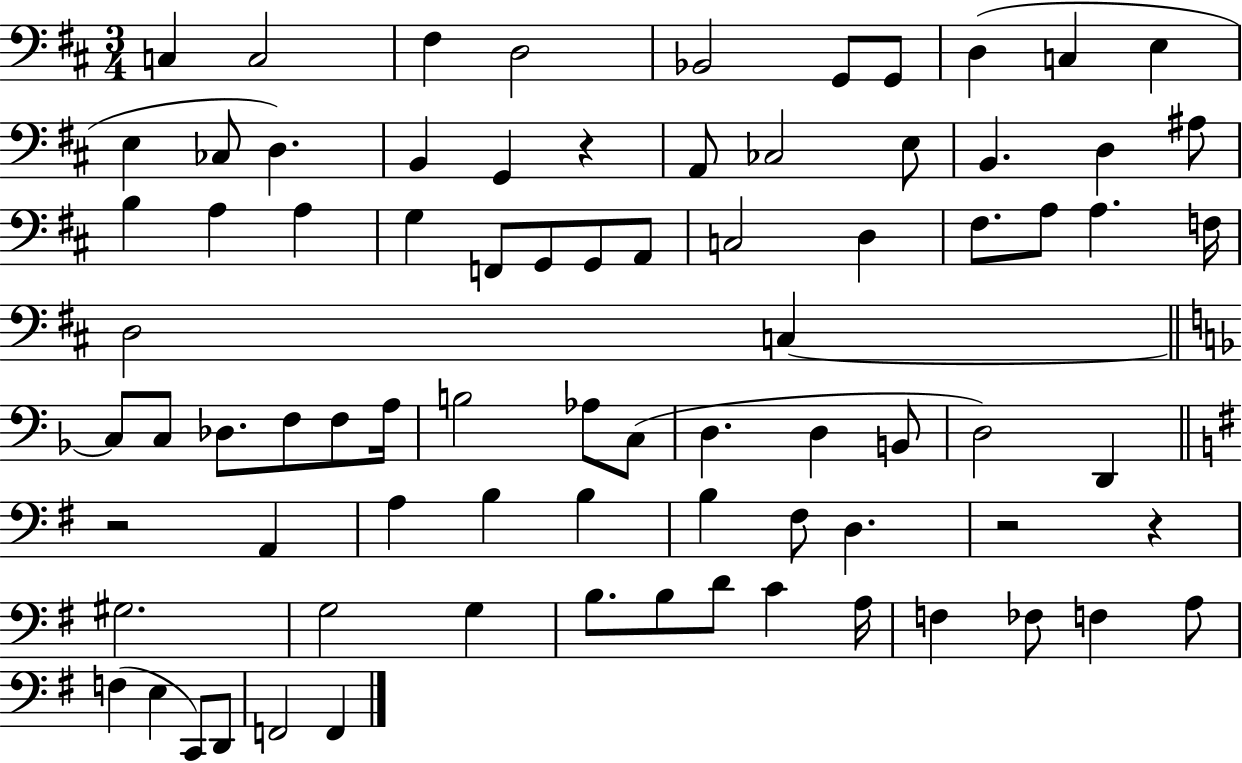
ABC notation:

X:1
T:
M:3/4
L:1/8
K:D clef=bass
=C,2 =C,4 | F,2 D,4 | _B,,4 G,, G,, | (D,2 =C,2 E,2 |
E,2 _C, D,3) | B,,2 G,,2 z2 | A,, _C,4 E, | B,,3 D,2 ^A, |
B,2 A,2 A,2 | G,2 =F,, G,, G,, A,, | =C,4 D,2 | F,3/2 A, A,3 =F,/2 |
D,4 =C,2- ||
K:Dm clef=bass
C, C, _D,3/2 F, F, A,/2 | =B,4 _A, (C, | D,3 D,2 =B,, | D,4) D,,2 ||
K:G clef=bass
z4 A,,2 | A,2 B,2 B,2 | B,2 F, D,3 | z4 z2 |
^G,6 | G,4 G,2 | B,3/2 B, D C2 A,/2 | =F,2 _F, =F,2 A, |
(=F,2 E,2 C,,) D,, | =F,,4 =F,,2 |]